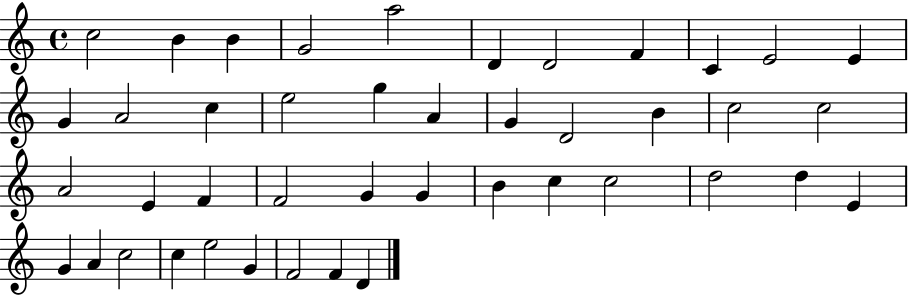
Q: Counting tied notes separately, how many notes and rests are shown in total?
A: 43